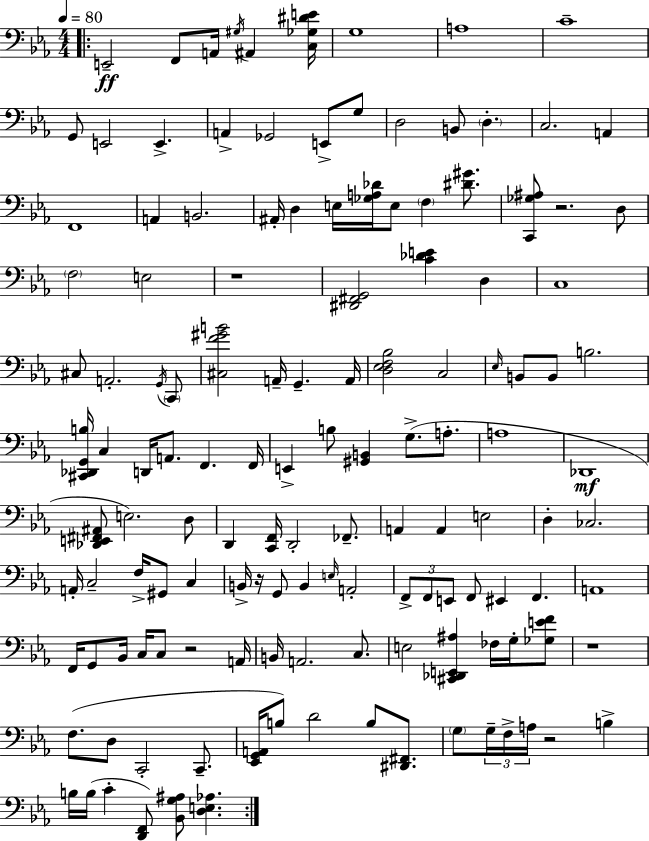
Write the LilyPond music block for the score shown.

{
  \clef bass
  \numericTimeSignature
  \time 4/4
  \key c \minor
  \tempo 4 = 80
  \repeat volta 2 { \bar ".|:" e,2--\ff f,8 a,16 \acciaccatura { gis16 } ais,4 <c ges dis' e'>16 | g1 | a1 | c'1-- | \break g,8 e,2 e,4.-> | a,4-> ges,2 e,8-> g8 | d2 b,8 \parenthesize d4.-. | c2. a,4 | \break f,1 | a,4 b,2. | ais,16-. d4 e16 <ges a des'>16 e8 \parenthesize f4 <dis' gis'>8. | <c, ges ais>8 r2. d8 | \break \parenthesize f2 e2 | r1 | <dis, fis, g,>2 <c' des' e'>4 d4 | c1 | \break cis8 a,2.-. \acciaccatura { g,16 } \parenthesize c,8 | <cis f' gis' b'>2 a,16-- g,4.-- a,16 | <d ees f bes>2 c2 | \grace { ees16 } b,8 b,8 b2. | \break <cis, des, g, b>16 c4 d,16 a,8. f,4. f,16 | e,4-> b8 <gis, b,>4 g8.->( a8.-. | a1 | des,1\mf | \break <des, e, fis, ais,>8 e2.) d8 | d,4 <c, f,>16 d,2-. fes,8.-- | a,4 a,4 e2 | d4-. ces2. | \break a,16-. c2-- f16-> gis,8 c4 | b,16-> r16 g,8 b,4 \grace { e16 } a,2-. | \tuplet 3/2 { f,8-> f,8 e,8 } f,8 eis,4 f,4. | a,1 | \break f,16 g,8 bes,16 c16 c8 r2 a,16 | b,16 a,2. c8. | e2 <cis, des, e, ais>4 fes16 g16-. <ges e' f'>8 | r1 | \break f8.( d8 c,2-. c,8.-- | <ees, g, a,>16 b8) d'2 b8 <dis, fis,>8. | \parenthesize g8 \tuplet 3/2 { g16-- f16-> a16 } r2 b4-> | b16 b16( c'4-. <d, f,>8) <bes, g ais>8 <d e aes>4. | \break }
}